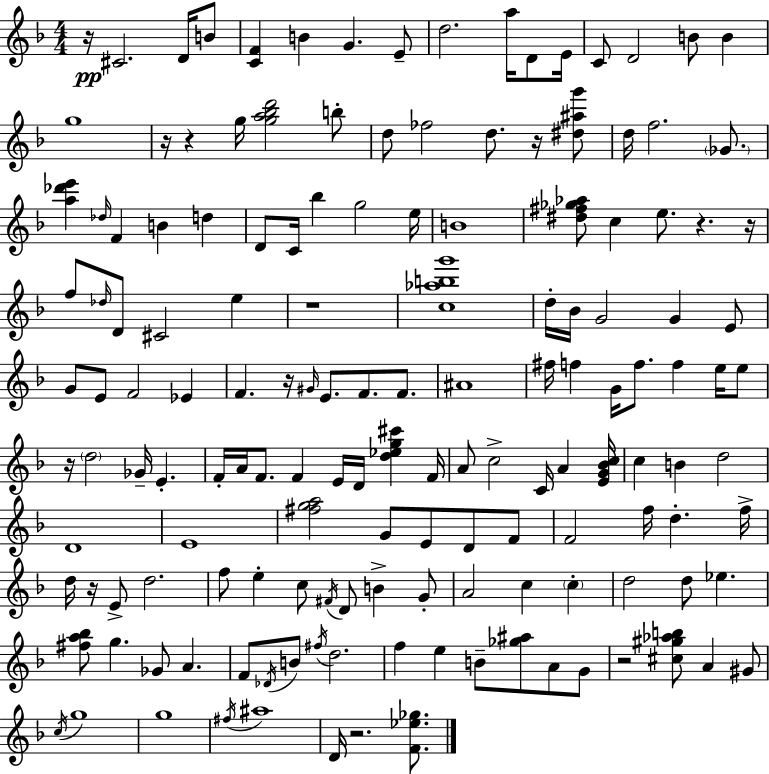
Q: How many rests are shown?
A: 12